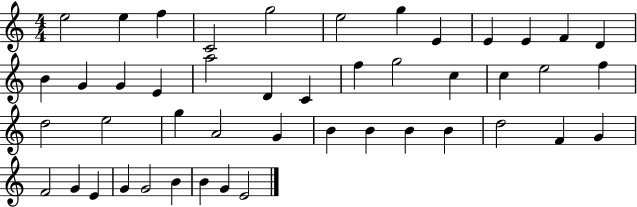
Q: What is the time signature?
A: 4/4